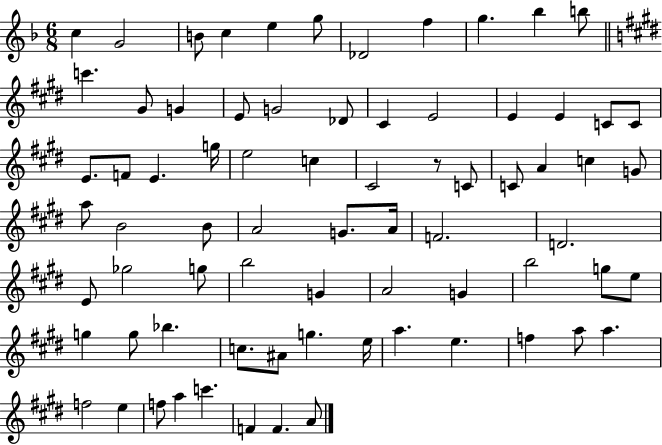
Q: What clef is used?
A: treble